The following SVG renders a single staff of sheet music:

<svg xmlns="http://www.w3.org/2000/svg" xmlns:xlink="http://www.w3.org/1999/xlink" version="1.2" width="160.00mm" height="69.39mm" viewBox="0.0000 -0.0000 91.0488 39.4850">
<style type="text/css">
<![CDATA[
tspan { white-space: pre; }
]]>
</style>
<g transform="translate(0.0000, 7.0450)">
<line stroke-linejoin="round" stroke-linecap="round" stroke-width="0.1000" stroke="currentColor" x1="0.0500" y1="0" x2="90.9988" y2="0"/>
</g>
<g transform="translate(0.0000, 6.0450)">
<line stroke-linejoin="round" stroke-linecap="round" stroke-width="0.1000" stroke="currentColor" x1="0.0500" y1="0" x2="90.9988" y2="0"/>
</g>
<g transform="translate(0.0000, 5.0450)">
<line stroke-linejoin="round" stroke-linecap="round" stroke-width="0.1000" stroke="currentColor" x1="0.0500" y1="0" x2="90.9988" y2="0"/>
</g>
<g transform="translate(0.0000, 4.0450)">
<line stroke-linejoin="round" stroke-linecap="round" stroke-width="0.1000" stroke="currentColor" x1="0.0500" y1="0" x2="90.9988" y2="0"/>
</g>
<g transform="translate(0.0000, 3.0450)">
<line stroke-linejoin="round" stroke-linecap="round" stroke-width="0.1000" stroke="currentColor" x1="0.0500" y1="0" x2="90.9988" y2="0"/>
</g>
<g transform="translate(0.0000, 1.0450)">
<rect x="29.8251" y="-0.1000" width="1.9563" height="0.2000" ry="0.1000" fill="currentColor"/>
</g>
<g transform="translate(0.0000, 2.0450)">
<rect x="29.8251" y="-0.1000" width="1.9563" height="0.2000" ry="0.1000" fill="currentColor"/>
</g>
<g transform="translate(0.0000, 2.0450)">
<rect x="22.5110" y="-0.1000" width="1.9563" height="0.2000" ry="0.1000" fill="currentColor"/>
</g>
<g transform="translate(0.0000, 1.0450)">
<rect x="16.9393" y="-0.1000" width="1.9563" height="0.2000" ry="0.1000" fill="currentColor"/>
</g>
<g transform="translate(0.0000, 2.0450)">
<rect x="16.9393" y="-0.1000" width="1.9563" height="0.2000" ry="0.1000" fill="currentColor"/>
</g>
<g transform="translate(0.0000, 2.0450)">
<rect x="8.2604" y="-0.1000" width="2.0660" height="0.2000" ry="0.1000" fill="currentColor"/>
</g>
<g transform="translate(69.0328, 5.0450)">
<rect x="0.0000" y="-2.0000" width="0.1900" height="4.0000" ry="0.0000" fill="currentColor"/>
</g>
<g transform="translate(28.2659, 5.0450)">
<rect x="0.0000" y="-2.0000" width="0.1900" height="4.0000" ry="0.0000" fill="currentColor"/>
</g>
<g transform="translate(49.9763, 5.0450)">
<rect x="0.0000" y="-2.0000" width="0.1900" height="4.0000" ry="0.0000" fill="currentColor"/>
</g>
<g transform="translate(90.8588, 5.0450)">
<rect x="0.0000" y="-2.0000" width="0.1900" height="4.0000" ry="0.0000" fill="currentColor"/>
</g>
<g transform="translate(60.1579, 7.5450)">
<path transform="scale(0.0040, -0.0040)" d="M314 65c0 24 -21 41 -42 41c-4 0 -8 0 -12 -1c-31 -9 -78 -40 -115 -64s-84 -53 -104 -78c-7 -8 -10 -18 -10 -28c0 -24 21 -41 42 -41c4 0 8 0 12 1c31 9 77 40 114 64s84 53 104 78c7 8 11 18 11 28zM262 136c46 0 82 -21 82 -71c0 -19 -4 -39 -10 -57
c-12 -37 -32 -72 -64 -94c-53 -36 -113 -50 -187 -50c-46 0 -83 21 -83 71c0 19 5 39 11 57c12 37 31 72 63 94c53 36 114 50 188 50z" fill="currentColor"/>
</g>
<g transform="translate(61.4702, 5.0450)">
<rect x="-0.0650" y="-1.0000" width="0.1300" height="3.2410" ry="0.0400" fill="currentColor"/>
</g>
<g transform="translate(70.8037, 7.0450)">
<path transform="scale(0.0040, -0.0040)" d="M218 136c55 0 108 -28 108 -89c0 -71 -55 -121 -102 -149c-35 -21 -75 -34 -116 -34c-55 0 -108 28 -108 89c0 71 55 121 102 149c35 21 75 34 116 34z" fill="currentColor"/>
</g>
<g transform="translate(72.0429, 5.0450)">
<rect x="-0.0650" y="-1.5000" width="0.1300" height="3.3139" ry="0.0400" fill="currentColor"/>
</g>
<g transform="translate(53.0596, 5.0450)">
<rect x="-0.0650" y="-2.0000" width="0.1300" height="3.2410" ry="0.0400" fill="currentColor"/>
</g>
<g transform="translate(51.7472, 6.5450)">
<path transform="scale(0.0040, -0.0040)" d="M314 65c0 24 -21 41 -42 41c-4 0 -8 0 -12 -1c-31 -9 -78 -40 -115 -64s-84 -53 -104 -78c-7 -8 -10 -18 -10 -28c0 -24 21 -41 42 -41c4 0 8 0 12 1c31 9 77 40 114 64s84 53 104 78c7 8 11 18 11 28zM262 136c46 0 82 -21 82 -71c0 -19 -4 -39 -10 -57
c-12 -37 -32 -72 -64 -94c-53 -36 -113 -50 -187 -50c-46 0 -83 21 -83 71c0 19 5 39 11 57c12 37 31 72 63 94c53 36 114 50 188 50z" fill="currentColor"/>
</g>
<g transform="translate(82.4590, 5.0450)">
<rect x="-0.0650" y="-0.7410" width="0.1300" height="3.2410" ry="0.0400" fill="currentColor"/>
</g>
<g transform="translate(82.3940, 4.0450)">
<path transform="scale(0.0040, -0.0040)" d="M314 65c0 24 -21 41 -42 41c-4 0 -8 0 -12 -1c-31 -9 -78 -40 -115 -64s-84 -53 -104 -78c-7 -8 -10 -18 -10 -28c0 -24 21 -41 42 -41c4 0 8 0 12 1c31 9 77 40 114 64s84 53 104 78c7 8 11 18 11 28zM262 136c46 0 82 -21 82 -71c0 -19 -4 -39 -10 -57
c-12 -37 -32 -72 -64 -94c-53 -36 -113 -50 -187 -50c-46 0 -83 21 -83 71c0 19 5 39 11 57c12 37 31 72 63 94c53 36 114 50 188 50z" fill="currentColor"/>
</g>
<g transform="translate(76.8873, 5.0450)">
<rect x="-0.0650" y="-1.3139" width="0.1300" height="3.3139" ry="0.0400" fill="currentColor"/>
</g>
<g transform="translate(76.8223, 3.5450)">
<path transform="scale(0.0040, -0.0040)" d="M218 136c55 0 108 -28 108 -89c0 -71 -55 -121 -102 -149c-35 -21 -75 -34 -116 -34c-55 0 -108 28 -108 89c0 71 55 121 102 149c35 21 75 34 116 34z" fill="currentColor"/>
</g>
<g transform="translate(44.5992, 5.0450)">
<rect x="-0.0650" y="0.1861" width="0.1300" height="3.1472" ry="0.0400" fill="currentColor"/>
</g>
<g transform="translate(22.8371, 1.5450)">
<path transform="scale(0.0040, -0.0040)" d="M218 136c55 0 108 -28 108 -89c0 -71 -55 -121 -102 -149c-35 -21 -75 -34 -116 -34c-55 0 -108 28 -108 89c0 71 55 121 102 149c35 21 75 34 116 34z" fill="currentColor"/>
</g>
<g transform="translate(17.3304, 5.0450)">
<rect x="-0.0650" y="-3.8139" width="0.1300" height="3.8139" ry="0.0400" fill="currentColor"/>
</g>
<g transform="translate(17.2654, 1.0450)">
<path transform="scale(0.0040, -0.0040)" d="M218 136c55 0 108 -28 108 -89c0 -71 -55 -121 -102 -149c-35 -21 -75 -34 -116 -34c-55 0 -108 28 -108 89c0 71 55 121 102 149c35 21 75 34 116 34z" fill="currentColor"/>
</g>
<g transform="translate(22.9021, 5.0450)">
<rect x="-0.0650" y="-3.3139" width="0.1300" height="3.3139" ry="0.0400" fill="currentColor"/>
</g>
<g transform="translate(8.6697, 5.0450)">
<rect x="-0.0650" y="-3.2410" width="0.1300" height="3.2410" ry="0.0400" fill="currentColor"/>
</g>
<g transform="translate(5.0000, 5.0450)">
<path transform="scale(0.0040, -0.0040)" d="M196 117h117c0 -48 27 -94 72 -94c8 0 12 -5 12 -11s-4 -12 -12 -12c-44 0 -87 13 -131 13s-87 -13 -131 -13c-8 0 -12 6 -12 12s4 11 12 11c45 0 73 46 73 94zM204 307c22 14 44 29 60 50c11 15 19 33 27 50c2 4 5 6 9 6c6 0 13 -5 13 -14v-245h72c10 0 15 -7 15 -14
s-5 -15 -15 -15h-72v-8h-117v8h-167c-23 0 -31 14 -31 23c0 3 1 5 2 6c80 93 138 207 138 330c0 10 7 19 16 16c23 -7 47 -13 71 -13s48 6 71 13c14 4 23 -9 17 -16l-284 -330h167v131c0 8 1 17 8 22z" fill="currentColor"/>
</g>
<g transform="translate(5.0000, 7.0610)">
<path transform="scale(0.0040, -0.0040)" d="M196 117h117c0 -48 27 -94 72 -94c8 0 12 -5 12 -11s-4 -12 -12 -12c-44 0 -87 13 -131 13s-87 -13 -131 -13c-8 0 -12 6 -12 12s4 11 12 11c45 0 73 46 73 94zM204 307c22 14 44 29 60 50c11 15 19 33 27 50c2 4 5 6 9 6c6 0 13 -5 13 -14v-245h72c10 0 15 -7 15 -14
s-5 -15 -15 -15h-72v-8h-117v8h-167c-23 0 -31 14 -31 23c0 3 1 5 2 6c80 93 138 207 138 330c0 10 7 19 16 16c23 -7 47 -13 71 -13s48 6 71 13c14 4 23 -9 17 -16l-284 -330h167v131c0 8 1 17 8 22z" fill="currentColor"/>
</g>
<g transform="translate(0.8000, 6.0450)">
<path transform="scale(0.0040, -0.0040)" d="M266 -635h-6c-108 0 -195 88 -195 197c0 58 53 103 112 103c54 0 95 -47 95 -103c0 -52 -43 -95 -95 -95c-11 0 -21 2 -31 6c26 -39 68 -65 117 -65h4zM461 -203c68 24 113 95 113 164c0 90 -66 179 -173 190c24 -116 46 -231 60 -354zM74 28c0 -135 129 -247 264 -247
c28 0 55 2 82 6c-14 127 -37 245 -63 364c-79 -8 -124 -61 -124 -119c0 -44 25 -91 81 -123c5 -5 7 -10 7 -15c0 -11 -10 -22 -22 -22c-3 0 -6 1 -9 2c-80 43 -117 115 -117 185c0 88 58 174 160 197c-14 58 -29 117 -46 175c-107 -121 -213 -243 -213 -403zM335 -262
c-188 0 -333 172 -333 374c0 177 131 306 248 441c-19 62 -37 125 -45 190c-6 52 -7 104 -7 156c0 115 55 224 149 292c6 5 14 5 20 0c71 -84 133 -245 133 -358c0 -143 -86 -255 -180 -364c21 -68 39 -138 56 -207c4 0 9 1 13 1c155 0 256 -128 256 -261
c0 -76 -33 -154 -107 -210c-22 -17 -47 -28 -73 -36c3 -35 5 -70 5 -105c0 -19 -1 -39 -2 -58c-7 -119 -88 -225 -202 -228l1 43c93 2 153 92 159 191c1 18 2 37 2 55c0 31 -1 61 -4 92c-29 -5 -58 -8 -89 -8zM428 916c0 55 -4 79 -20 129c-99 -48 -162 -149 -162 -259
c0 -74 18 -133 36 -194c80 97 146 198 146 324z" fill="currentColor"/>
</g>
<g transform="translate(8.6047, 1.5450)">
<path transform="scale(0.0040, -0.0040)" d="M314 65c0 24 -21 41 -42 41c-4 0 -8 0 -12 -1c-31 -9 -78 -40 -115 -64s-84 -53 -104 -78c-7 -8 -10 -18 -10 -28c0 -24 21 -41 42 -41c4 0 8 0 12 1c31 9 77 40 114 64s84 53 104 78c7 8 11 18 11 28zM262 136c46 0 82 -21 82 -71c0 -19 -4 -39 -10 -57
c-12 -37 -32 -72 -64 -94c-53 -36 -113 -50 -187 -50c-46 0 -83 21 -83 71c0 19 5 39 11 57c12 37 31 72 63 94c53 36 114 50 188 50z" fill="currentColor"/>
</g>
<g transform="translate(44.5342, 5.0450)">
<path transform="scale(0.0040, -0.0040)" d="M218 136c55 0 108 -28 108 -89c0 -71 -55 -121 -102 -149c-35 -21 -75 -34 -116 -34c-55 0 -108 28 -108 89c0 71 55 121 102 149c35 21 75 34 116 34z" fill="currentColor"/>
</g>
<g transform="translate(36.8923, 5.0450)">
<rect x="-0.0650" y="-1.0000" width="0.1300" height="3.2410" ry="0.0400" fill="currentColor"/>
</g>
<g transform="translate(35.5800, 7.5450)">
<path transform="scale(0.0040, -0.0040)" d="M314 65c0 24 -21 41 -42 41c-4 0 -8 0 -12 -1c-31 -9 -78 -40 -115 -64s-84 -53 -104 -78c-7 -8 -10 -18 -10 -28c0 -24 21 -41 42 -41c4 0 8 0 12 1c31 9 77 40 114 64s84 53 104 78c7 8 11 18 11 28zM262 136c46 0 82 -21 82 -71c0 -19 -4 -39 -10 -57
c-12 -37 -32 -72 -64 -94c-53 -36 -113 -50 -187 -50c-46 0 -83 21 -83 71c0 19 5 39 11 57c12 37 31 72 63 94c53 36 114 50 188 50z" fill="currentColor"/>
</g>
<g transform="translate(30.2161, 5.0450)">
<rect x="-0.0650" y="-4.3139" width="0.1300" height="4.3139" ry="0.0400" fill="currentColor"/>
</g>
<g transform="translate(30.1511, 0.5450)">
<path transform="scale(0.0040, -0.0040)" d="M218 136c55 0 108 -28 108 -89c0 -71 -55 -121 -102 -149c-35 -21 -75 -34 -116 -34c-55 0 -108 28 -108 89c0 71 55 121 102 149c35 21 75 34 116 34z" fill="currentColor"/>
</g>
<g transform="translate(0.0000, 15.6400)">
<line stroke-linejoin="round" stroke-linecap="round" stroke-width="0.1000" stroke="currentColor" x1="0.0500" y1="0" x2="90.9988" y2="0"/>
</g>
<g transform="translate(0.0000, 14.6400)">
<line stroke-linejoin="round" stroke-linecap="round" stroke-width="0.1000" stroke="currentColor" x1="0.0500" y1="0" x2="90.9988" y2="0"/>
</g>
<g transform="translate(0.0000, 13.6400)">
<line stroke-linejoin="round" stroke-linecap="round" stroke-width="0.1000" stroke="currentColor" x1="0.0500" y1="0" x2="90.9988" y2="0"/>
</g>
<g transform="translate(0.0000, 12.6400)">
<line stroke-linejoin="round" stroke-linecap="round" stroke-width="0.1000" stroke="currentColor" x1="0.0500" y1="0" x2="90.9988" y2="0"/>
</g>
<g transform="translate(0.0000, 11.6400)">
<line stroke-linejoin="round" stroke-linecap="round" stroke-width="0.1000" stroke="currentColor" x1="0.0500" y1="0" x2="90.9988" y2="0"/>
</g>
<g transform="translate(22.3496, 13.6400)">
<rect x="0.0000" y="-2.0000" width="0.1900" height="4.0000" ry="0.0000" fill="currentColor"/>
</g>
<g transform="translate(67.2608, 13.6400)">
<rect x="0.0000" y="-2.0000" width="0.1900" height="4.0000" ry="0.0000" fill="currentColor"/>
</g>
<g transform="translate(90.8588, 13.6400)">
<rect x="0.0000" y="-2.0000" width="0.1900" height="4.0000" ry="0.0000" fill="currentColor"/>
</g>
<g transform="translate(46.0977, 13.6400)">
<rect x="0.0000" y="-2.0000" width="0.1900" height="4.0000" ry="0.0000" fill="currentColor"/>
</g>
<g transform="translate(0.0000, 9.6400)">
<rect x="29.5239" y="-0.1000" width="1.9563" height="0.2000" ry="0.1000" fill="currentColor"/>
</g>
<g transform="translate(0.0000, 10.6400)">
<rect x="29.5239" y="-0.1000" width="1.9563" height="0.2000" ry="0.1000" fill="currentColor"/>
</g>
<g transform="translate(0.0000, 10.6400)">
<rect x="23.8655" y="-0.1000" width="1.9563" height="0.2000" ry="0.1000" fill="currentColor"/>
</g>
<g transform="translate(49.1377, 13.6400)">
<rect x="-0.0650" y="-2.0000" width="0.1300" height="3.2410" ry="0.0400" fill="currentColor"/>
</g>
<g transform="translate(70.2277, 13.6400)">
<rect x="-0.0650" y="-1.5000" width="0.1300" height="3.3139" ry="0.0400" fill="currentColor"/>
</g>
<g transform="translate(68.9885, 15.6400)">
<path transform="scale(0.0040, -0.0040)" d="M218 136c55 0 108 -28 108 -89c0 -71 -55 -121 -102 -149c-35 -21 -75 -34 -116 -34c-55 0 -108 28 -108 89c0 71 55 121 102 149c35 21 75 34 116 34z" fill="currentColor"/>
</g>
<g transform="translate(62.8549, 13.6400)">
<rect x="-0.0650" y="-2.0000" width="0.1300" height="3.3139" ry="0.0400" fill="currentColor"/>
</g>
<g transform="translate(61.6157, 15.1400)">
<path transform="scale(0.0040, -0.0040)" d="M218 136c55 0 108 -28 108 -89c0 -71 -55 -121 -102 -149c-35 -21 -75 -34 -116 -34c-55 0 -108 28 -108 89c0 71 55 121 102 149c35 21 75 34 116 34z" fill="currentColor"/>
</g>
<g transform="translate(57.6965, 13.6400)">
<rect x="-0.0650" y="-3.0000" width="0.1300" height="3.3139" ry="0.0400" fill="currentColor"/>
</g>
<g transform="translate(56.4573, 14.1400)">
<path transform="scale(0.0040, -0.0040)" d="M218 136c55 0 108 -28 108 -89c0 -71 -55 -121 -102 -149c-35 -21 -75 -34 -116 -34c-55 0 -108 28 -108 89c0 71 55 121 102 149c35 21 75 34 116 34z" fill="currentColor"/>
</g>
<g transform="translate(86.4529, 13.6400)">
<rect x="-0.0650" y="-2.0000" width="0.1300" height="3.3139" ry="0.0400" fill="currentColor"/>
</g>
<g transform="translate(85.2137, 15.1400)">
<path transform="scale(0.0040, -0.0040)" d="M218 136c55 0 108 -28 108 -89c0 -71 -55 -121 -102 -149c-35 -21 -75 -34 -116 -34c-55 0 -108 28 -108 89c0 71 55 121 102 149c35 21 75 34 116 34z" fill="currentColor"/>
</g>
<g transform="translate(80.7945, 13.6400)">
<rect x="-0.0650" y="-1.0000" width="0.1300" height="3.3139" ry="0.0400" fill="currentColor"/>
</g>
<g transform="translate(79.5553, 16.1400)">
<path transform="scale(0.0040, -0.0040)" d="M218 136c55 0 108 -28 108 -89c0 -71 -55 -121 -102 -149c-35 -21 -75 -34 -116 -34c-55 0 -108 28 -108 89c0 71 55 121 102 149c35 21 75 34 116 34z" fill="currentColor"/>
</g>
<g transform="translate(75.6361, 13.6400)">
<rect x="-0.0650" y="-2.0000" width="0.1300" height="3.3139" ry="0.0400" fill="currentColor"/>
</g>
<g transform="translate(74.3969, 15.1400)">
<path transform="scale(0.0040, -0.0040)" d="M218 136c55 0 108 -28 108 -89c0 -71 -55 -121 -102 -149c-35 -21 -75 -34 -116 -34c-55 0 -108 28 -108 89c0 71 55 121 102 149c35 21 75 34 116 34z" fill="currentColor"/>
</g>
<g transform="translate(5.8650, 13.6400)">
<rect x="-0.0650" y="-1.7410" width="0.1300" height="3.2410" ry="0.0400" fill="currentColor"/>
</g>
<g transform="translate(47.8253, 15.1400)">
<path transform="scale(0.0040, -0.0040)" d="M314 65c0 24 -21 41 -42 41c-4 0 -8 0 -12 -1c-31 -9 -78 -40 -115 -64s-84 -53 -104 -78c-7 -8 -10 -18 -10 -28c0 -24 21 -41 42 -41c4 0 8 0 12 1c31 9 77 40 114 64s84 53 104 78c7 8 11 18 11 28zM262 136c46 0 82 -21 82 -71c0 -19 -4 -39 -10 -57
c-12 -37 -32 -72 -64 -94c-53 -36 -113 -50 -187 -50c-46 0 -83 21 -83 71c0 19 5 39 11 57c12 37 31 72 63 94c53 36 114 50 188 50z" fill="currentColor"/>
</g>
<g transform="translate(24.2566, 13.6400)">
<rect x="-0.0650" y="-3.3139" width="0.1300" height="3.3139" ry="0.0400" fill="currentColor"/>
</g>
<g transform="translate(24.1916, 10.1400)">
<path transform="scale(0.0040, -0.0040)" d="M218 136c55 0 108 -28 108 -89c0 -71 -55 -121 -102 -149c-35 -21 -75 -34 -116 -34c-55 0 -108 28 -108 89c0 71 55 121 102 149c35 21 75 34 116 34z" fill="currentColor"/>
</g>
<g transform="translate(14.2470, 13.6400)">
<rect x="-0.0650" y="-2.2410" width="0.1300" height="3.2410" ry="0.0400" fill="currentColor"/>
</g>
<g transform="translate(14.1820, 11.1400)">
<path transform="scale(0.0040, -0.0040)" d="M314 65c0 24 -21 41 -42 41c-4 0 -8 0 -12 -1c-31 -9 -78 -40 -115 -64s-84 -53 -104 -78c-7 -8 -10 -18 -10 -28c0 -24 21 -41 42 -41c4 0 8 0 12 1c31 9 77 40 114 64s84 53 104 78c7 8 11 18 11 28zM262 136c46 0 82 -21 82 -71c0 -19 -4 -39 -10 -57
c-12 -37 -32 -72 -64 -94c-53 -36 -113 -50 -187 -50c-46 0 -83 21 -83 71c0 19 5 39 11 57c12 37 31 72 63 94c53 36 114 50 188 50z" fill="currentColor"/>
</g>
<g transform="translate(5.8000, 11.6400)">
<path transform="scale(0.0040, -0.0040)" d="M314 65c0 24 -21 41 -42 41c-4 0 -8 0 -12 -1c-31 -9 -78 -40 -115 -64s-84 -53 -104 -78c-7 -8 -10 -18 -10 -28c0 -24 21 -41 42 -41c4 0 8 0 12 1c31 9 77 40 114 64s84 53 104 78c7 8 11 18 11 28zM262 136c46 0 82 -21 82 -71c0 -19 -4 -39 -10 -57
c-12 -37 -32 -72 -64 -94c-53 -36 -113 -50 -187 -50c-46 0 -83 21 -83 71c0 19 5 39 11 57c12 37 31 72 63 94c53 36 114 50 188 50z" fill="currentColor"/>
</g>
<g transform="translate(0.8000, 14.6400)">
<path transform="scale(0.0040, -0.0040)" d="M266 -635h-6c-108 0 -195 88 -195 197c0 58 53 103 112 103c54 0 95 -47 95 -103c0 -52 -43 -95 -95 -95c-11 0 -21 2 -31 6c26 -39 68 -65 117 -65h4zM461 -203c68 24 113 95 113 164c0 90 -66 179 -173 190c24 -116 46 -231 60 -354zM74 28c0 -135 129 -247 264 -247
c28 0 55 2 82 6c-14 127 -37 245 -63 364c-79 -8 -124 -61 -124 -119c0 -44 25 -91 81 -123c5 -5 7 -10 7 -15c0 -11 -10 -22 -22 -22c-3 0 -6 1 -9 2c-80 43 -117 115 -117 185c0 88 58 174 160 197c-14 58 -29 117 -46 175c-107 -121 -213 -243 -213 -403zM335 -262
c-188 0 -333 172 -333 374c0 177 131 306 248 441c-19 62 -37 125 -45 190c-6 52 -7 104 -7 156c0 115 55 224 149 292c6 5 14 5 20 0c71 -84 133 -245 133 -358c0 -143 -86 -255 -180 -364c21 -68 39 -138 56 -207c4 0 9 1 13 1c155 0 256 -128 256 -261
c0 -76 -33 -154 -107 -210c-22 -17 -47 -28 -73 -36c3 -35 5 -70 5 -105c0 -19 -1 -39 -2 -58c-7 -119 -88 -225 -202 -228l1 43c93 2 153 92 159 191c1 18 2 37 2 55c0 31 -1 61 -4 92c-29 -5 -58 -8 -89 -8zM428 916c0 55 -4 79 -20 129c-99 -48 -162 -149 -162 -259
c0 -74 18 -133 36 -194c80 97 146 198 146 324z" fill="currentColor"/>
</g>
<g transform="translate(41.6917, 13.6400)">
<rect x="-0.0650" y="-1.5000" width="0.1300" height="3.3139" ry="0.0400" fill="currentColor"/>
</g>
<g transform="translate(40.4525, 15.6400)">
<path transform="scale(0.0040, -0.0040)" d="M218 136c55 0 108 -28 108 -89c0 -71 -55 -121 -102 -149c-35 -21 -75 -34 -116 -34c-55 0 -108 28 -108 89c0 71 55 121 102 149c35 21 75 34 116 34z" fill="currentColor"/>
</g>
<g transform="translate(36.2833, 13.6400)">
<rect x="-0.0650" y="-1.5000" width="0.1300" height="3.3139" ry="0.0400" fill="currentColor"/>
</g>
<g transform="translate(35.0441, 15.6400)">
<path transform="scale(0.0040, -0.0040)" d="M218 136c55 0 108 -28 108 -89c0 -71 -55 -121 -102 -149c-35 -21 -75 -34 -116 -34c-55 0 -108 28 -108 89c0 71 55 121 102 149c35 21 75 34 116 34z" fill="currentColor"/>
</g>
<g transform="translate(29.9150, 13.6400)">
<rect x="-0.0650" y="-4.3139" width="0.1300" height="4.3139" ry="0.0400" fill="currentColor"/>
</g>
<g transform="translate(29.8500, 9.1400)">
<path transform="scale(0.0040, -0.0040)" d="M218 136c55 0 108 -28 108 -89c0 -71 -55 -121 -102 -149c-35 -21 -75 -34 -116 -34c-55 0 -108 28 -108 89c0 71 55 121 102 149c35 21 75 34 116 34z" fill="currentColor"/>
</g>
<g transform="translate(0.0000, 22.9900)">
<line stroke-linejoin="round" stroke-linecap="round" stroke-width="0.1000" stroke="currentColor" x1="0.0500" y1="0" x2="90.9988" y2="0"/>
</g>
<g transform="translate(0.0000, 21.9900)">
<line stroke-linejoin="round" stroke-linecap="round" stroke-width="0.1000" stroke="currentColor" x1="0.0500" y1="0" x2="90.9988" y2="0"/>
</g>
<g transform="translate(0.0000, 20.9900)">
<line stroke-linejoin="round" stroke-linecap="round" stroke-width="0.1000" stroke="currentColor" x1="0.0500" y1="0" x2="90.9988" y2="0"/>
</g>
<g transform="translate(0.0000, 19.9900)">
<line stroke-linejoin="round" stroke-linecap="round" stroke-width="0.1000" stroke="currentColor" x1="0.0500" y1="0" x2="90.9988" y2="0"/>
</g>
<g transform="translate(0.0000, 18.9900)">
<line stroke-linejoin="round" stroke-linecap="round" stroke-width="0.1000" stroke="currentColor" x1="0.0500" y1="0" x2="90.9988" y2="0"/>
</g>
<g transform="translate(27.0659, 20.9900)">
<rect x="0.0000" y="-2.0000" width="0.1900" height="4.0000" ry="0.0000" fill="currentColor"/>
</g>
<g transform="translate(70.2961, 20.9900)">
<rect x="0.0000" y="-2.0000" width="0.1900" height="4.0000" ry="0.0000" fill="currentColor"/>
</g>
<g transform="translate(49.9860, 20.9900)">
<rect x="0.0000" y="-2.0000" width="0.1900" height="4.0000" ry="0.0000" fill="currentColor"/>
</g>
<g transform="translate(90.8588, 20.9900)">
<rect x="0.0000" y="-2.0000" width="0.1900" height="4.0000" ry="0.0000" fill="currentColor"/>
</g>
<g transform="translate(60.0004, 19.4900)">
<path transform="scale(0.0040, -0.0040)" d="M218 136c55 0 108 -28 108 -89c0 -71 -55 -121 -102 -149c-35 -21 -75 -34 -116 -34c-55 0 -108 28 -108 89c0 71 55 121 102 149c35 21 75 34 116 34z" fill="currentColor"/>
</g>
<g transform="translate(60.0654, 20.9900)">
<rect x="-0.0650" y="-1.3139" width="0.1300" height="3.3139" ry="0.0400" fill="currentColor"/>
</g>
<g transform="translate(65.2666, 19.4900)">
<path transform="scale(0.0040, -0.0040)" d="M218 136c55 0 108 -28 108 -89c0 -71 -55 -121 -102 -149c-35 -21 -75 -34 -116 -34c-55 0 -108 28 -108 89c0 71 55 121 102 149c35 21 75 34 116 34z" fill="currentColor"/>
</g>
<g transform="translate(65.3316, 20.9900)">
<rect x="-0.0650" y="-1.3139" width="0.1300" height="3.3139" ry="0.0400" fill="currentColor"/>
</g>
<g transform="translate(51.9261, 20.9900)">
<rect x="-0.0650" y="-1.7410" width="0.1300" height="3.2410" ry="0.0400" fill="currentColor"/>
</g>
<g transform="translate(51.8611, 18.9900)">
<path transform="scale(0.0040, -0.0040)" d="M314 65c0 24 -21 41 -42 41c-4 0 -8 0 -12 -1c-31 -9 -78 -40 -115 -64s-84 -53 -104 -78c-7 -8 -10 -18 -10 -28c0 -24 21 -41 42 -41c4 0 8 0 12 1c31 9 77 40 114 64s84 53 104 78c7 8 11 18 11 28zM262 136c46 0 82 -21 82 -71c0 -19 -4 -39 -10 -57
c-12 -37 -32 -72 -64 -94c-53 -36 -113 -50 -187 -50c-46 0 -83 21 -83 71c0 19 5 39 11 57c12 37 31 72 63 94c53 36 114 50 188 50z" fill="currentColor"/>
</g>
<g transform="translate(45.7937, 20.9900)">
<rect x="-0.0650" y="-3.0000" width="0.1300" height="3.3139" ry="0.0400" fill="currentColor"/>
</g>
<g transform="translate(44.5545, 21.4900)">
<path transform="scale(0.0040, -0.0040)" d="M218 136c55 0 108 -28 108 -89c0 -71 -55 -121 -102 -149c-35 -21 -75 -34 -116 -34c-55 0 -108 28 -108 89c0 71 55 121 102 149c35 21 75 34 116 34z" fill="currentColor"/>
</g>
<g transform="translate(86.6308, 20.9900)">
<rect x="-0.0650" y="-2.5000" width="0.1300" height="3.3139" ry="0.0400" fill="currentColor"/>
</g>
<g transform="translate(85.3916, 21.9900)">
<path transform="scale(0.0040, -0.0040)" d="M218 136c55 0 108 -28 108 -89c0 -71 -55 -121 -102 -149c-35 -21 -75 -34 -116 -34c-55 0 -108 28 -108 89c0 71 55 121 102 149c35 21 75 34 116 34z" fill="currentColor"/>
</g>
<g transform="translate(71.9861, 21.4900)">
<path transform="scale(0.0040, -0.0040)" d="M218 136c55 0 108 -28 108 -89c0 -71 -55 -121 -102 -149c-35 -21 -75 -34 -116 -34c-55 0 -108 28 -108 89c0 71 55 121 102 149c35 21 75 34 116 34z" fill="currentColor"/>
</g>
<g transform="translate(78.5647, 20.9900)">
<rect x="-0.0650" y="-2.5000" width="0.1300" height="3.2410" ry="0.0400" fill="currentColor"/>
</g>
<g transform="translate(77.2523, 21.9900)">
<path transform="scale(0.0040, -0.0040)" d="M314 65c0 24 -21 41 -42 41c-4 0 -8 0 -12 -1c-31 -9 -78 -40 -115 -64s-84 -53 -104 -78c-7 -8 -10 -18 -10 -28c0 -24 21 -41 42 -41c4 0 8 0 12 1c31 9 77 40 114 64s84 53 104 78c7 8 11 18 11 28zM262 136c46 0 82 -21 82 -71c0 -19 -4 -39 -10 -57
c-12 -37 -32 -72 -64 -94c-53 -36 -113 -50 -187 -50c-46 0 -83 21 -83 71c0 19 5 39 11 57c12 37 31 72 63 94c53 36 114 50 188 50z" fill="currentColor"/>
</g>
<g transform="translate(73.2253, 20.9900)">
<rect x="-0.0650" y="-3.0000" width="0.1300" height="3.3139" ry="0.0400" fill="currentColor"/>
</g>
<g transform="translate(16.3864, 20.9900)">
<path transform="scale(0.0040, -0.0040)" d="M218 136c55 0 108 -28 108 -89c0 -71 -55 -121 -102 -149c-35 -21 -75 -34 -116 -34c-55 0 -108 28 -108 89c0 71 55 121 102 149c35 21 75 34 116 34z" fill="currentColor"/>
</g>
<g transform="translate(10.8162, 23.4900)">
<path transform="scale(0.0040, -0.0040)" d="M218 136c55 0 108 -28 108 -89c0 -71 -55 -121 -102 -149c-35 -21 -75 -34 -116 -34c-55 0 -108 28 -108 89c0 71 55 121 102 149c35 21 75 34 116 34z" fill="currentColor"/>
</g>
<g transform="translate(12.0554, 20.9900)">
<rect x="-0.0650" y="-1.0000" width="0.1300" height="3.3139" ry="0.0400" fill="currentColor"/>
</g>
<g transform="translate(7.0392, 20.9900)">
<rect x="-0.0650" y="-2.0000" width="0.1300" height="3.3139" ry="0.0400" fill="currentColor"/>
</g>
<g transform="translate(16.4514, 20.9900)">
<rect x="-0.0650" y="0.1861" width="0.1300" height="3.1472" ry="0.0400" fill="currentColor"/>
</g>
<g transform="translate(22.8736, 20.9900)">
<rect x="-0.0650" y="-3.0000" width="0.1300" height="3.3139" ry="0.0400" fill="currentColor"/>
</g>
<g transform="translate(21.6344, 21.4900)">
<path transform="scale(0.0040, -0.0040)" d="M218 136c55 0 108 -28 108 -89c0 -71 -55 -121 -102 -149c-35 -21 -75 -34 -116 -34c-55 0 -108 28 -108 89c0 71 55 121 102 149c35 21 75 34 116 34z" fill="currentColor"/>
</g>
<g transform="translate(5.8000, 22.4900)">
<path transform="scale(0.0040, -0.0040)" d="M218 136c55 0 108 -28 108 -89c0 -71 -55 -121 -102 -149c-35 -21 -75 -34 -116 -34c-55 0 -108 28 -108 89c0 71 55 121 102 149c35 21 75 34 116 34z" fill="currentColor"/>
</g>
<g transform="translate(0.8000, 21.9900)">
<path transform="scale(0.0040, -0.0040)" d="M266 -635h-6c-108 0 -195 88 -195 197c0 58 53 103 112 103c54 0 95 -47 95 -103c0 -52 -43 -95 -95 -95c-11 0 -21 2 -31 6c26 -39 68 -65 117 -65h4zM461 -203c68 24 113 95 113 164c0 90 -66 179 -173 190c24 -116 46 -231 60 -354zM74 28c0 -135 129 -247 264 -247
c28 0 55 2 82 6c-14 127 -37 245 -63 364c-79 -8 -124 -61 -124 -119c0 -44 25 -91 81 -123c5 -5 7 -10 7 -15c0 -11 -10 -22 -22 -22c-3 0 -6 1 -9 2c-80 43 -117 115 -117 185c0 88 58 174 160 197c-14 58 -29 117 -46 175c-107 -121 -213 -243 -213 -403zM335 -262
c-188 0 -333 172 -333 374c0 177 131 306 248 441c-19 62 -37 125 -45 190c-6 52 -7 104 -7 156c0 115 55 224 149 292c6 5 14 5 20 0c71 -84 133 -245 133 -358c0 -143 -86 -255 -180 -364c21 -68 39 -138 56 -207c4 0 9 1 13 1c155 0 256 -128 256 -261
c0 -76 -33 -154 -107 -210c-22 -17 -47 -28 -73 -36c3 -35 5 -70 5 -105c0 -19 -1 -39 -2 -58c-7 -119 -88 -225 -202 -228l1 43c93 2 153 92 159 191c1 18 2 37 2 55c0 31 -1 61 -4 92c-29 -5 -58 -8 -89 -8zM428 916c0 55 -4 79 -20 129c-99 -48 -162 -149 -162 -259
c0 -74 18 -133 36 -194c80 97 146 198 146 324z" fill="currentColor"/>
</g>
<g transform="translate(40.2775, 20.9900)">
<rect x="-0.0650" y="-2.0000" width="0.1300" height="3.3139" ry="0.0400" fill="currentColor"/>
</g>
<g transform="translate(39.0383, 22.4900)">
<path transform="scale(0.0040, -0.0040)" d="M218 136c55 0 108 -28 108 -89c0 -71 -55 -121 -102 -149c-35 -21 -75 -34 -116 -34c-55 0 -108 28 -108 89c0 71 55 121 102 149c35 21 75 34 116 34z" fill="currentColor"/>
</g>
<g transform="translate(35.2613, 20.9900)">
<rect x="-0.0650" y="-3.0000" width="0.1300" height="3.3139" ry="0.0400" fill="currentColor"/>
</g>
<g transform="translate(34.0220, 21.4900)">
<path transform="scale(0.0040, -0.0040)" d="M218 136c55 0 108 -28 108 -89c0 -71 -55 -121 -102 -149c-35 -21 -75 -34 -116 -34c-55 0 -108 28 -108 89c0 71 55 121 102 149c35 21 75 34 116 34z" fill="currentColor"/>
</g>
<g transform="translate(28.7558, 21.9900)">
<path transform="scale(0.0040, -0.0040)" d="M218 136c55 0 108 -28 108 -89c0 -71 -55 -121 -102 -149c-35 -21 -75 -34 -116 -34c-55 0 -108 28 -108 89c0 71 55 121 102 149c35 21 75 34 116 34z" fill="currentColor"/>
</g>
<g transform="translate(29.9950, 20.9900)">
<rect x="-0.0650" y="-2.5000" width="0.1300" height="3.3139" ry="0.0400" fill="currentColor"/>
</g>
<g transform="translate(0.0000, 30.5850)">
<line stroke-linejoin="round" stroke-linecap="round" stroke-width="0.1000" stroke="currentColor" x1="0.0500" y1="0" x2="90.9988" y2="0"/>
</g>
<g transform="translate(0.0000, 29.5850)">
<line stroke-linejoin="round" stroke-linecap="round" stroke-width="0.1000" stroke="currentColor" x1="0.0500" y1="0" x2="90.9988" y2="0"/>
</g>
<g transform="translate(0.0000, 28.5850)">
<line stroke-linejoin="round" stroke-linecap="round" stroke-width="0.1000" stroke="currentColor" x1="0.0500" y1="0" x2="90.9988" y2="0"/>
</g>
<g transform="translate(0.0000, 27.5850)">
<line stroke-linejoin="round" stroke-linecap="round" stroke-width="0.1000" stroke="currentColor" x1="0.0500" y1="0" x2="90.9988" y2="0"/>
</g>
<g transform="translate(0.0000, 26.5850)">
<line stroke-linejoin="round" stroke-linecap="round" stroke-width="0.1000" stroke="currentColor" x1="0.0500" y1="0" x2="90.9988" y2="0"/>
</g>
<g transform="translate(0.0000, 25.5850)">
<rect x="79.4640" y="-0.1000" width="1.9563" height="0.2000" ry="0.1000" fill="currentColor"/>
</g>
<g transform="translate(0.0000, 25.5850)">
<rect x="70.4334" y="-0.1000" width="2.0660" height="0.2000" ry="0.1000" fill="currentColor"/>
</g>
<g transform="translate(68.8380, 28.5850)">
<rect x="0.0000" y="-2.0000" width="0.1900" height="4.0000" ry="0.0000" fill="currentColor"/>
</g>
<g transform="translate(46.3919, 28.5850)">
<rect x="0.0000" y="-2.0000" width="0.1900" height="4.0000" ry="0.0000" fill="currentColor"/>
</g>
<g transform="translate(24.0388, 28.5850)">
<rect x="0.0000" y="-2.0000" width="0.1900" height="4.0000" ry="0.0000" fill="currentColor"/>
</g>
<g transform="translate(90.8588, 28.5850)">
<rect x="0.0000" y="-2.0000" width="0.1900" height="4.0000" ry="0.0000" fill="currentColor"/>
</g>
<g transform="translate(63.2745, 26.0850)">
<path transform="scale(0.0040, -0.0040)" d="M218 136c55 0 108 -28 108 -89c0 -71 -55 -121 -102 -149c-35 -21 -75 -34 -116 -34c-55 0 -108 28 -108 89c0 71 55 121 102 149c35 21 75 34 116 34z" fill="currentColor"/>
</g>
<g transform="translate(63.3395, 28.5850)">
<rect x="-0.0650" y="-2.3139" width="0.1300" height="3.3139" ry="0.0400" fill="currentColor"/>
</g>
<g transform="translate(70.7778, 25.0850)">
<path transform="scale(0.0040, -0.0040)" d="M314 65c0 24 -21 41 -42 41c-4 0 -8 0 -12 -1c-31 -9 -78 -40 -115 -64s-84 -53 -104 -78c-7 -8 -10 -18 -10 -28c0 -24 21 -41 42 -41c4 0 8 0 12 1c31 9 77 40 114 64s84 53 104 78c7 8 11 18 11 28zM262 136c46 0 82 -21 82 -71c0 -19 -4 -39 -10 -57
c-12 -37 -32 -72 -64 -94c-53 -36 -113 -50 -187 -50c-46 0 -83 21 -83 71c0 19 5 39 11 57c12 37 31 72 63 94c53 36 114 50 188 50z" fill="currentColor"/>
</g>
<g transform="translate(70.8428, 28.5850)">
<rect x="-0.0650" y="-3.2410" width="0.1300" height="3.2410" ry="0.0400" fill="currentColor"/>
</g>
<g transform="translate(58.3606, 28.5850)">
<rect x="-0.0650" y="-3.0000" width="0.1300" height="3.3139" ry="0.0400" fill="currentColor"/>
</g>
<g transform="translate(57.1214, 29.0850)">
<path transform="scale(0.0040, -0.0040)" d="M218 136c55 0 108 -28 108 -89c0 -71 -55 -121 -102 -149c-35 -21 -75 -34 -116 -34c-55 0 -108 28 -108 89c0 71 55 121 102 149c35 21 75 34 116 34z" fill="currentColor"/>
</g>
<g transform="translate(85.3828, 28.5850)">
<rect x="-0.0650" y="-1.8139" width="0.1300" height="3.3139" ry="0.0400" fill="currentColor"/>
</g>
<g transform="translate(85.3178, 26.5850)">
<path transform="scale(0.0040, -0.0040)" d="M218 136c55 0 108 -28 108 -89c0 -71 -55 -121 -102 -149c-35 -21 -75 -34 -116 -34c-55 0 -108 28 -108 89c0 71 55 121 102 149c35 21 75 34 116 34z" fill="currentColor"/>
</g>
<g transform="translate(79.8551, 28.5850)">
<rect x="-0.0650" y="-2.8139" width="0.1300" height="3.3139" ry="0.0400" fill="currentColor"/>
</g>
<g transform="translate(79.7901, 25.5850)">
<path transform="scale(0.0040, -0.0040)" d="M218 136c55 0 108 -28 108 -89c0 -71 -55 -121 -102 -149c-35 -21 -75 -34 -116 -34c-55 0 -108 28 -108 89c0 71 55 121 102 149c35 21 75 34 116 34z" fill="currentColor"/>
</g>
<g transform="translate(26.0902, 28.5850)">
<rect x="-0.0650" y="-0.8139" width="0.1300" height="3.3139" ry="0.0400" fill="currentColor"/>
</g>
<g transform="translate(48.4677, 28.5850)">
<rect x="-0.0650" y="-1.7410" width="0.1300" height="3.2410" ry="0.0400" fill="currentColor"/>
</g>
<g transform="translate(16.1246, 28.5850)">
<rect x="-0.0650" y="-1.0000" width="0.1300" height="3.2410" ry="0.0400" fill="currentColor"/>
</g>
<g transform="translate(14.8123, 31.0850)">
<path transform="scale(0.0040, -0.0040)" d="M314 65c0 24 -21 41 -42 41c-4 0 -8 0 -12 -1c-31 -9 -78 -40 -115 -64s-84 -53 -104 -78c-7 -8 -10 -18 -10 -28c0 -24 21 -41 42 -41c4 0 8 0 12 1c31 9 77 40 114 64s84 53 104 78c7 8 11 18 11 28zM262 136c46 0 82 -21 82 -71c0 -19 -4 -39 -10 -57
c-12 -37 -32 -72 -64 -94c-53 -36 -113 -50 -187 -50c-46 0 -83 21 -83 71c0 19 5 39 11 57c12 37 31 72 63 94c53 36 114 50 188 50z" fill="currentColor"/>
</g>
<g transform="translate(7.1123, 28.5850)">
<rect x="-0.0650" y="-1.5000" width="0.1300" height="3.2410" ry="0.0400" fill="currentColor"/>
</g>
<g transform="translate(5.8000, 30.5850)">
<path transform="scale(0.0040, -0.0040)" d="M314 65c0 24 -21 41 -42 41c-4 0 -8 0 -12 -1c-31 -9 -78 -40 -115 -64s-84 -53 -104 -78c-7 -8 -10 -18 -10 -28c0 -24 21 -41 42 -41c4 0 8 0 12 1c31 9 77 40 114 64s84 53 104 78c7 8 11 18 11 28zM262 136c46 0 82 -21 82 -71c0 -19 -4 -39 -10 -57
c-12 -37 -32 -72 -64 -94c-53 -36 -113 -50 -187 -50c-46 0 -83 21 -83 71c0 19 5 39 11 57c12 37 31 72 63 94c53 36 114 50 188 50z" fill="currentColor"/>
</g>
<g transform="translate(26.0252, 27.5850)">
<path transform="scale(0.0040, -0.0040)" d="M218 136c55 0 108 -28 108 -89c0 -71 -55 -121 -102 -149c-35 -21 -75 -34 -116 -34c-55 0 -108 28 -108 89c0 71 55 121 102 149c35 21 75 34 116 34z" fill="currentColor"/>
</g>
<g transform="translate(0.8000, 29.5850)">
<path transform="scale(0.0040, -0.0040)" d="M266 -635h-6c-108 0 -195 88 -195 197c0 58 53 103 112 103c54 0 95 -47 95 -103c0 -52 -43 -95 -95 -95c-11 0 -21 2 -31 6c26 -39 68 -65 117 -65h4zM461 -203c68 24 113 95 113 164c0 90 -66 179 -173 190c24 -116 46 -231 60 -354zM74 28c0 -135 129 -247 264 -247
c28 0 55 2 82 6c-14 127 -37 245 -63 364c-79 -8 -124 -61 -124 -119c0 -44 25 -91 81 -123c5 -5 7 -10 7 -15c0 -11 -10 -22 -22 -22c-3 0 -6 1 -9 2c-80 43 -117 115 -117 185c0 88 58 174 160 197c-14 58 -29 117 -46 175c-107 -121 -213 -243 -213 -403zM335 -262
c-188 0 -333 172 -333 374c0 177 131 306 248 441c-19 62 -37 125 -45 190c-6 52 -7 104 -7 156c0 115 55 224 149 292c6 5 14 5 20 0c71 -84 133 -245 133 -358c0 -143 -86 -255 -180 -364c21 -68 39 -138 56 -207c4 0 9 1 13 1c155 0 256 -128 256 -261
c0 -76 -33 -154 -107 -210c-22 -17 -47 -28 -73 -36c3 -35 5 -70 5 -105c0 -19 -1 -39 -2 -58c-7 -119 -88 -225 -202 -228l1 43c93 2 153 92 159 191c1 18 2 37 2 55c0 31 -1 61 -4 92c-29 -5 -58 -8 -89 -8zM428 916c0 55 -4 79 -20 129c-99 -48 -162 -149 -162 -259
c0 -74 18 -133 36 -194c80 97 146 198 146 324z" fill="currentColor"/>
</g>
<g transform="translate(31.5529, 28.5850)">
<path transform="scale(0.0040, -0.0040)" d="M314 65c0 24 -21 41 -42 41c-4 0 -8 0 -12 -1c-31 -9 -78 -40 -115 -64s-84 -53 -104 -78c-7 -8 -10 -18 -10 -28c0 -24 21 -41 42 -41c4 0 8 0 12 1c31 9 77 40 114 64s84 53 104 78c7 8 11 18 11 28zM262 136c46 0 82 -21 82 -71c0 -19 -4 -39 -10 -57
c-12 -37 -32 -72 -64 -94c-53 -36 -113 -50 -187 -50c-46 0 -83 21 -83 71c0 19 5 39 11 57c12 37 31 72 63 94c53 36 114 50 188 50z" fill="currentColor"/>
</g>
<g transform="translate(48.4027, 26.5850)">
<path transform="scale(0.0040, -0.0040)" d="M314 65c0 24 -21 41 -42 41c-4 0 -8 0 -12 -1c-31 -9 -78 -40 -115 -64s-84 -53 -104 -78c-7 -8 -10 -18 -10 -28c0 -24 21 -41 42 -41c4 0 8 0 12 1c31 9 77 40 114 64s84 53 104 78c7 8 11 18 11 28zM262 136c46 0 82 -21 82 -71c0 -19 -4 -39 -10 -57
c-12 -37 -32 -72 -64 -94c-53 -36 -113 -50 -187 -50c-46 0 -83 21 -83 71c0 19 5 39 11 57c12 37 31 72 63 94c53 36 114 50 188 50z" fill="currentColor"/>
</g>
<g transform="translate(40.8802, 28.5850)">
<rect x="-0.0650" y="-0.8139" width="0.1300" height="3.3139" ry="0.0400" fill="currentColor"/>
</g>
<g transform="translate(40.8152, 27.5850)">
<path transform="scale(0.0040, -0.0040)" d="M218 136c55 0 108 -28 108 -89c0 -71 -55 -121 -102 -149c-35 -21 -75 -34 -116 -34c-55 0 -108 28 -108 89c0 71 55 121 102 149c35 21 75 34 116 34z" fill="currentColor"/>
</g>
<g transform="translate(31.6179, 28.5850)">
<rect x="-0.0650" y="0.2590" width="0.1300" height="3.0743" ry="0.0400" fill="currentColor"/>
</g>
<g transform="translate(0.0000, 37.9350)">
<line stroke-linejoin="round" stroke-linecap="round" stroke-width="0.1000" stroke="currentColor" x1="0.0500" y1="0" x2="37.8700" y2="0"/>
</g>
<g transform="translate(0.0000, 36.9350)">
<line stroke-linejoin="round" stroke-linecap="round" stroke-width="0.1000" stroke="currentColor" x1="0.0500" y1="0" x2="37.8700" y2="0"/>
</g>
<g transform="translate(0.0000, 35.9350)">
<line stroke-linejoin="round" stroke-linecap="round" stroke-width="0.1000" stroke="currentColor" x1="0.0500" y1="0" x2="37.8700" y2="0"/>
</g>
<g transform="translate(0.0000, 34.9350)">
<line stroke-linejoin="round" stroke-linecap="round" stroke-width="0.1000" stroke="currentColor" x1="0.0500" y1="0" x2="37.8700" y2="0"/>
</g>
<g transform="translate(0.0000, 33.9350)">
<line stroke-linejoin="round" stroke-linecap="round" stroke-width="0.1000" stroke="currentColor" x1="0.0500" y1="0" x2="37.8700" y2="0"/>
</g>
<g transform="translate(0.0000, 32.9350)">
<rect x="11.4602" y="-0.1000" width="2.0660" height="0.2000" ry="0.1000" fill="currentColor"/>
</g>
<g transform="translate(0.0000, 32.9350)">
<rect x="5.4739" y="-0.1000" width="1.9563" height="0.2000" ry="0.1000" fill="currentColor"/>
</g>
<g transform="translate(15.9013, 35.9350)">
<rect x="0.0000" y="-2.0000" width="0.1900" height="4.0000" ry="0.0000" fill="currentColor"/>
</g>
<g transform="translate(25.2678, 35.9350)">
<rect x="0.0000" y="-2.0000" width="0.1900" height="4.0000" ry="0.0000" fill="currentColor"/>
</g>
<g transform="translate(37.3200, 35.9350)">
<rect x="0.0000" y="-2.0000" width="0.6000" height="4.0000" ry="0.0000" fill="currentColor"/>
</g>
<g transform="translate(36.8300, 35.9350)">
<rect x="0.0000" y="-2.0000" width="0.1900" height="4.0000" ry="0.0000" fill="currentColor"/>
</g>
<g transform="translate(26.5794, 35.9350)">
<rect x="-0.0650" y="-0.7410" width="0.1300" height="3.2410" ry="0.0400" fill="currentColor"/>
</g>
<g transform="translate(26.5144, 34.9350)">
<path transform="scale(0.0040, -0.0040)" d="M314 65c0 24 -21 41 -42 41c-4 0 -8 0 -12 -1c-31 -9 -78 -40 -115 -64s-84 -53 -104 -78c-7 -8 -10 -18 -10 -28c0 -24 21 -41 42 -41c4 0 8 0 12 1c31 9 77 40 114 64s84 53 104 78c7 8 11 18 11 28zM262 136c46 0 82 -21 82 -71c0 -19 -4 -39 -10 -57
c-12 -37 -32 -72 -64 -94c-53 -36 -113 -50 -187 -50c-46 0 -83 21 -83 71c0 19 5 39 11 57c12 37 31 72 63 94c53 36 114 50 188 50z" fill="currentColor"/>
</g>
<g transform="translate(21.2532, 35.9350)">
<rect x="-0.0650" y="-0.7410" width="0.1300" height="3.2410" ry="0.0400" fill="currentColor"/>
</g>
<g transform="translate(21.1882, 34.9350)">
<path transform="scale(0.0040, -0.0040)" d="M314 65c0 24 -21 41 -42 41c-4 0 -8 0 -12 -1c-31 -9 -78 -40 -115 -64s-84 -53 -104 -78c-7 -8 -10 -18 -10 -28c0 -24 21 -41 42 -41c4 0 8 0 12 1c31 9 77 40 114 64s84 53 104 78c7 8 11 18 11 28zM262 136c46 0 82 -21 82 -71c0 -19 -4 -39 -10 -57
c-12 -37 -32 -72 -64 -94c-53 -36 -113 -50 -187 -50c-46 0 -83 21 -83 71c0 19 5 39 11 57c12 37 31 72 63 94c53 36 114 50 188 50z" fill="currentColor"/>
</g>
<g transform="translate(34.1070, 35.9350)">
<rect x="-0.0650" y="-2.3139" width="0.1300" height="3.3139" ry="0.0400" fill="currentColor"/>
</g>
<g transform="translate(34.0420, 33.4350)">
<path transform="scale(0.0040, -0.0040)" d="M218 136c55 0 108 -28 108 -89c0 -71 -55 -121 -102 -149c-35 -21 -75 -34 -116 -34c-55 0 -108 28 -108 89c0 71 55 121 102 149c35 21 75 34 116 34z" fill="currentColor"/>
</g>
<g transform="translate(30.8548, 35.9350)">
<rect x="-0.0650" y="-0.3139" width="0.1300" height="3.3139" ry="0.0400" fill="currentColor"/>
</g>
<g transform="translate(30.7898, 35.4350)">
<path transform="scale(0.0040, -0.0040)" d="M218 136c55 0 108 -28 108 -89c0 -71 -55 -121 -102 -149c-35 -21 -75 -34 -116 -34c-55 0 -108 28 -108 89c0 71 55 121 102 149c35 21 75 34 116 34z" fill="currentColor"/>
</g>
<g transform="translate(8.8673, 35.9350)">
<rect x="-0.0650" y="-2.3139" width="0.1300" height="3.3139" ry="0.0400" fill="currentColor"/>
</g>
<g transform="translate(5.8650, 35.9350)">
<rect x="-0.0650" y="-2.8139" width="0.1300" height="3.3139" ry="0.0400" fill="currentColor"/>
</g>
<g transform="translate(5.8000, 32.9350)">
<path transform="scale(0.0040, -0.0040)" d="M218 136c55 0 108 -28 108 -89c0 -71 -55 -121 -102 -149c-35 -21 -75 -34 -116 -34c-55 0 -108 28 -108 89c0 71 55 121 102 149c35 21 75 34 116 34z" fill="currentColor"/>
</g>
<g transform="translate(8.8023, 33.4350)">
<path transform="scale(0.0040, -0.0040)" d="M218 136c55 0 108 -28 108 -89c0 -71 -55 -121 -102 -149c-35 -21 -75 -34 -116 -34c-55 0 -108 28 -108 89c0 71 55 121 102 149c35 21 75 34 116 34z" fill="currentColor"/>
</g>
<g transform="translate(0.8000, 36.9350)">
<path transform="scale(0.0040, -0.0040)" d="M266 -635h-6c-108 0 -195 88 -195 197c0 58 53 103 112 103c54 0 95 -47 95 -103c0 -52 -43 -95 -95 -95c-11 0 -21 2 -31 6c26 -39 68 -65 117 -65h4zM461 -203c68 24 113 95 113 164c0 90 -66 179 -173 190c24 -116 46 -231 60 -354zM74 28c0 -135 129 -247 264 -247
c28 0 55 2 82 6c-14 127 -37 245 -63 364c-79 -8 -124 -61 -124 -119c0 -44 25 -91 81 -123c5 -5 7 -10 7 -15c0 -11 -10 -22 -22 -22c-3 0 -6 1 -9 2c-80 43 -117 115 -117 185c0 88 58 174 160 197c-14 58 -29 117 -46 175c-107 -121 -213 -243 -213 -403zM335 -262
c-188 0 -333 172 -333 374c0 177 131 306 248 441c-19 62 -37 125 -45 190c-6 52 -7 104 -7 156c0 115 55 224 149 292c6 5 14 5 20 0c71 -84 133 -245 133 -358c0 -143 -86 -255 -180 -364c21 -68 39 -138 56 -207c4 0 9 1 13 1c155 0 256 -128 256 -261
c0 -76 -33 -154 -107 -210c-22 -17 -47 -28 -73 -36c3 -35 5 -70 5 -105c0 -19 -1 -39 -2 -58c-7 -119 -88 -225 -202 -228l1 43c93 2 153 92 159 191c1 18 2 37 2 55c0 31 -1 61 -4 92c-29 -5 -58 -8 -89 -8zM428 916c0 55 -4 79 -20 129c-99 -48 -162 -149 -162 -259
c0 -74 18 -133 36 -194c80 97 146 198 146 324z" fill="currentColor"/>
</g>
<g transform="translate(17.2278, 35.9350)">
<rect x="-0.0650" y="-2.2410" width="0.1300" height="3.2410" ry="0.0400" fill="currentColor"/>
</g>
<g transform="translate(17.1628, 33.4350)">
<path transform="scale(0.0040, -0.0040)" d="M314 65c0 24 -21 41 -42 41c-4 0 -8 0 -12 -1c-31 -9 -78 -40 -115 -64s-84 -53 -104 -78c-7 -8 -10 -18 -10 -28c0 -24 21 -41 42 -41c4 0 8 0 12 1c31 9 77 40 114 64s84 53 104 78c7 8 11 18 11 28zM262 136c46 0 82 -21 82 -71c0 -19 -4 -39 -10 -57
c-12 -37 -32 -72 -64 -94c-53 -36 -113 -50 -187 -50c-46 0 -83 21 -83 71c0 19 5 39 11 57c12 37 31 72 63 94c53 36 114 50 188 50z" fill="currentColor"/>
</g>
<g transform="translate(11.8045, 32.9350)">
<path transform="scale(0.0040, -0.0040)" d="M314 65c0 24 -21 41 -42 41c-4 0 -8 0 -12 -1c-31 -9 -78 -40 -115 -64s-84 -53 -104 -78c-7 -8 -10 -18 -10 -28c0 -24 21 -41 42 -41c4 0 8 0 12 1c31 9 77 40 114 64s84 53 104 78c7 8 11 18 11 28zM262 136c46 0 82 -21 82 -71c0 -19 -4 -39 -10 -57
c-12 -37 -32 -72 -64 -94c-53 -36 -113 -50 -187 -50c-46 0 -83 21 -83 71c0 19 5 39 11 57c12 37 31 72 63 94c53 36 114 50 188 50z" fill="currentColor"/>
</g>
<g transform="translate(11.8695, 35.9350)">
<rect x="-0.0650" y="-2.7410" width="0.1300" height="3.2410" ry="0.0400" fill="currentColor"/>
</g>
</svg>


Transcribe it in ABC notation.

X:1
T:
M:4/4
L:1/8
K:C
b4 c'2 b2 | d'2 D4 B2 | F4 D4 | E2 e2 d4 |
f4 g4 | b2 d'2 E2 E2 | F4 A2 F2 | E2 F2 D2 F2 |
F2 D2 B2 A2 | G2 A2 F2 A2 | f4 e2 e2 | A2 G4 G2 |
E4 D4 | d2 B4 d2 | f4 A2 g2 | b4 a2 f2 |
a2 g2 a4 | g4 d4 | d4 c2 g2 |]